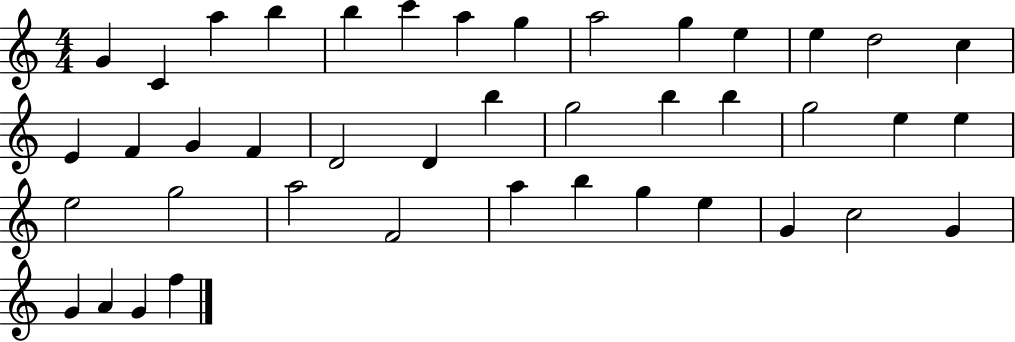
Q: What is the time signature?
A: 4/4